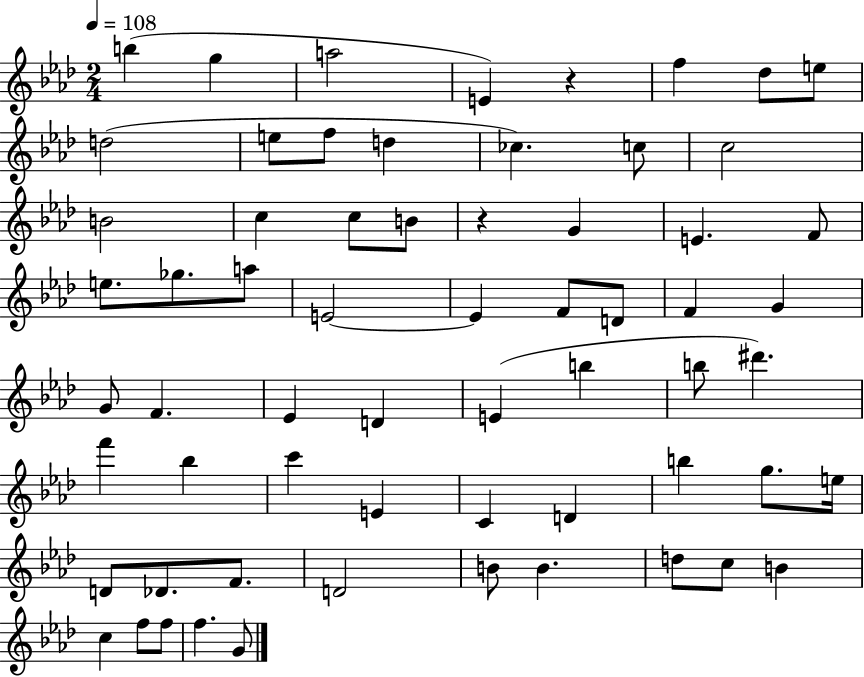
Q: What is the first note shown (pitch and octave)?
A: B5